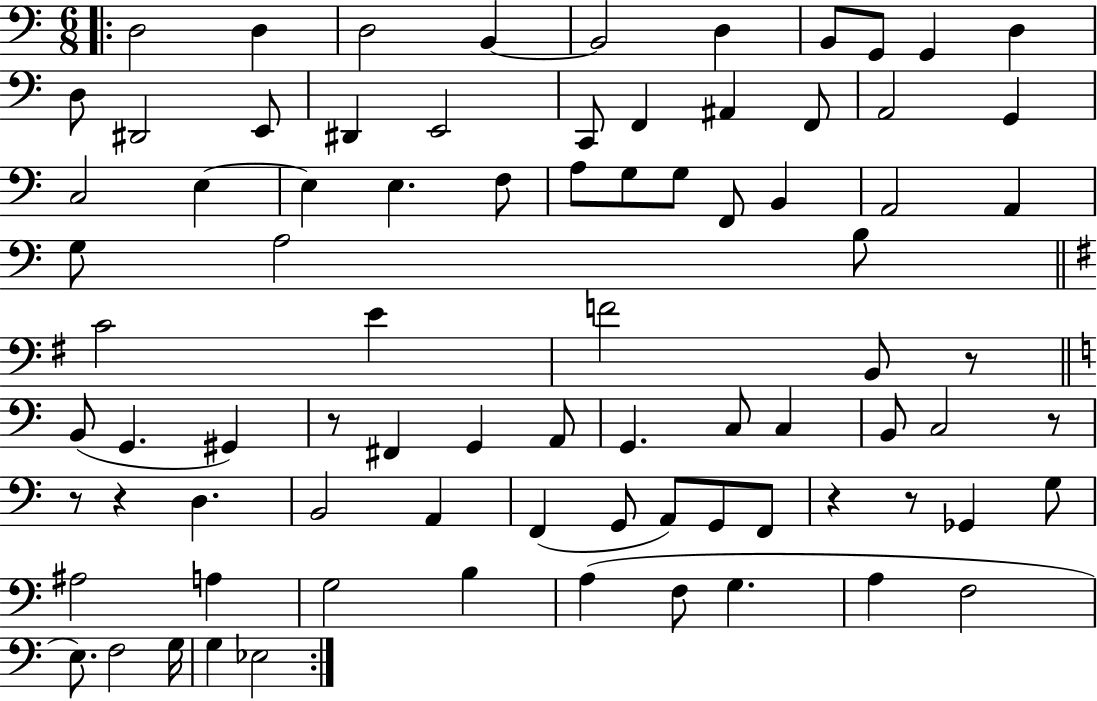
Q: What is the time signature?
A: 6/8